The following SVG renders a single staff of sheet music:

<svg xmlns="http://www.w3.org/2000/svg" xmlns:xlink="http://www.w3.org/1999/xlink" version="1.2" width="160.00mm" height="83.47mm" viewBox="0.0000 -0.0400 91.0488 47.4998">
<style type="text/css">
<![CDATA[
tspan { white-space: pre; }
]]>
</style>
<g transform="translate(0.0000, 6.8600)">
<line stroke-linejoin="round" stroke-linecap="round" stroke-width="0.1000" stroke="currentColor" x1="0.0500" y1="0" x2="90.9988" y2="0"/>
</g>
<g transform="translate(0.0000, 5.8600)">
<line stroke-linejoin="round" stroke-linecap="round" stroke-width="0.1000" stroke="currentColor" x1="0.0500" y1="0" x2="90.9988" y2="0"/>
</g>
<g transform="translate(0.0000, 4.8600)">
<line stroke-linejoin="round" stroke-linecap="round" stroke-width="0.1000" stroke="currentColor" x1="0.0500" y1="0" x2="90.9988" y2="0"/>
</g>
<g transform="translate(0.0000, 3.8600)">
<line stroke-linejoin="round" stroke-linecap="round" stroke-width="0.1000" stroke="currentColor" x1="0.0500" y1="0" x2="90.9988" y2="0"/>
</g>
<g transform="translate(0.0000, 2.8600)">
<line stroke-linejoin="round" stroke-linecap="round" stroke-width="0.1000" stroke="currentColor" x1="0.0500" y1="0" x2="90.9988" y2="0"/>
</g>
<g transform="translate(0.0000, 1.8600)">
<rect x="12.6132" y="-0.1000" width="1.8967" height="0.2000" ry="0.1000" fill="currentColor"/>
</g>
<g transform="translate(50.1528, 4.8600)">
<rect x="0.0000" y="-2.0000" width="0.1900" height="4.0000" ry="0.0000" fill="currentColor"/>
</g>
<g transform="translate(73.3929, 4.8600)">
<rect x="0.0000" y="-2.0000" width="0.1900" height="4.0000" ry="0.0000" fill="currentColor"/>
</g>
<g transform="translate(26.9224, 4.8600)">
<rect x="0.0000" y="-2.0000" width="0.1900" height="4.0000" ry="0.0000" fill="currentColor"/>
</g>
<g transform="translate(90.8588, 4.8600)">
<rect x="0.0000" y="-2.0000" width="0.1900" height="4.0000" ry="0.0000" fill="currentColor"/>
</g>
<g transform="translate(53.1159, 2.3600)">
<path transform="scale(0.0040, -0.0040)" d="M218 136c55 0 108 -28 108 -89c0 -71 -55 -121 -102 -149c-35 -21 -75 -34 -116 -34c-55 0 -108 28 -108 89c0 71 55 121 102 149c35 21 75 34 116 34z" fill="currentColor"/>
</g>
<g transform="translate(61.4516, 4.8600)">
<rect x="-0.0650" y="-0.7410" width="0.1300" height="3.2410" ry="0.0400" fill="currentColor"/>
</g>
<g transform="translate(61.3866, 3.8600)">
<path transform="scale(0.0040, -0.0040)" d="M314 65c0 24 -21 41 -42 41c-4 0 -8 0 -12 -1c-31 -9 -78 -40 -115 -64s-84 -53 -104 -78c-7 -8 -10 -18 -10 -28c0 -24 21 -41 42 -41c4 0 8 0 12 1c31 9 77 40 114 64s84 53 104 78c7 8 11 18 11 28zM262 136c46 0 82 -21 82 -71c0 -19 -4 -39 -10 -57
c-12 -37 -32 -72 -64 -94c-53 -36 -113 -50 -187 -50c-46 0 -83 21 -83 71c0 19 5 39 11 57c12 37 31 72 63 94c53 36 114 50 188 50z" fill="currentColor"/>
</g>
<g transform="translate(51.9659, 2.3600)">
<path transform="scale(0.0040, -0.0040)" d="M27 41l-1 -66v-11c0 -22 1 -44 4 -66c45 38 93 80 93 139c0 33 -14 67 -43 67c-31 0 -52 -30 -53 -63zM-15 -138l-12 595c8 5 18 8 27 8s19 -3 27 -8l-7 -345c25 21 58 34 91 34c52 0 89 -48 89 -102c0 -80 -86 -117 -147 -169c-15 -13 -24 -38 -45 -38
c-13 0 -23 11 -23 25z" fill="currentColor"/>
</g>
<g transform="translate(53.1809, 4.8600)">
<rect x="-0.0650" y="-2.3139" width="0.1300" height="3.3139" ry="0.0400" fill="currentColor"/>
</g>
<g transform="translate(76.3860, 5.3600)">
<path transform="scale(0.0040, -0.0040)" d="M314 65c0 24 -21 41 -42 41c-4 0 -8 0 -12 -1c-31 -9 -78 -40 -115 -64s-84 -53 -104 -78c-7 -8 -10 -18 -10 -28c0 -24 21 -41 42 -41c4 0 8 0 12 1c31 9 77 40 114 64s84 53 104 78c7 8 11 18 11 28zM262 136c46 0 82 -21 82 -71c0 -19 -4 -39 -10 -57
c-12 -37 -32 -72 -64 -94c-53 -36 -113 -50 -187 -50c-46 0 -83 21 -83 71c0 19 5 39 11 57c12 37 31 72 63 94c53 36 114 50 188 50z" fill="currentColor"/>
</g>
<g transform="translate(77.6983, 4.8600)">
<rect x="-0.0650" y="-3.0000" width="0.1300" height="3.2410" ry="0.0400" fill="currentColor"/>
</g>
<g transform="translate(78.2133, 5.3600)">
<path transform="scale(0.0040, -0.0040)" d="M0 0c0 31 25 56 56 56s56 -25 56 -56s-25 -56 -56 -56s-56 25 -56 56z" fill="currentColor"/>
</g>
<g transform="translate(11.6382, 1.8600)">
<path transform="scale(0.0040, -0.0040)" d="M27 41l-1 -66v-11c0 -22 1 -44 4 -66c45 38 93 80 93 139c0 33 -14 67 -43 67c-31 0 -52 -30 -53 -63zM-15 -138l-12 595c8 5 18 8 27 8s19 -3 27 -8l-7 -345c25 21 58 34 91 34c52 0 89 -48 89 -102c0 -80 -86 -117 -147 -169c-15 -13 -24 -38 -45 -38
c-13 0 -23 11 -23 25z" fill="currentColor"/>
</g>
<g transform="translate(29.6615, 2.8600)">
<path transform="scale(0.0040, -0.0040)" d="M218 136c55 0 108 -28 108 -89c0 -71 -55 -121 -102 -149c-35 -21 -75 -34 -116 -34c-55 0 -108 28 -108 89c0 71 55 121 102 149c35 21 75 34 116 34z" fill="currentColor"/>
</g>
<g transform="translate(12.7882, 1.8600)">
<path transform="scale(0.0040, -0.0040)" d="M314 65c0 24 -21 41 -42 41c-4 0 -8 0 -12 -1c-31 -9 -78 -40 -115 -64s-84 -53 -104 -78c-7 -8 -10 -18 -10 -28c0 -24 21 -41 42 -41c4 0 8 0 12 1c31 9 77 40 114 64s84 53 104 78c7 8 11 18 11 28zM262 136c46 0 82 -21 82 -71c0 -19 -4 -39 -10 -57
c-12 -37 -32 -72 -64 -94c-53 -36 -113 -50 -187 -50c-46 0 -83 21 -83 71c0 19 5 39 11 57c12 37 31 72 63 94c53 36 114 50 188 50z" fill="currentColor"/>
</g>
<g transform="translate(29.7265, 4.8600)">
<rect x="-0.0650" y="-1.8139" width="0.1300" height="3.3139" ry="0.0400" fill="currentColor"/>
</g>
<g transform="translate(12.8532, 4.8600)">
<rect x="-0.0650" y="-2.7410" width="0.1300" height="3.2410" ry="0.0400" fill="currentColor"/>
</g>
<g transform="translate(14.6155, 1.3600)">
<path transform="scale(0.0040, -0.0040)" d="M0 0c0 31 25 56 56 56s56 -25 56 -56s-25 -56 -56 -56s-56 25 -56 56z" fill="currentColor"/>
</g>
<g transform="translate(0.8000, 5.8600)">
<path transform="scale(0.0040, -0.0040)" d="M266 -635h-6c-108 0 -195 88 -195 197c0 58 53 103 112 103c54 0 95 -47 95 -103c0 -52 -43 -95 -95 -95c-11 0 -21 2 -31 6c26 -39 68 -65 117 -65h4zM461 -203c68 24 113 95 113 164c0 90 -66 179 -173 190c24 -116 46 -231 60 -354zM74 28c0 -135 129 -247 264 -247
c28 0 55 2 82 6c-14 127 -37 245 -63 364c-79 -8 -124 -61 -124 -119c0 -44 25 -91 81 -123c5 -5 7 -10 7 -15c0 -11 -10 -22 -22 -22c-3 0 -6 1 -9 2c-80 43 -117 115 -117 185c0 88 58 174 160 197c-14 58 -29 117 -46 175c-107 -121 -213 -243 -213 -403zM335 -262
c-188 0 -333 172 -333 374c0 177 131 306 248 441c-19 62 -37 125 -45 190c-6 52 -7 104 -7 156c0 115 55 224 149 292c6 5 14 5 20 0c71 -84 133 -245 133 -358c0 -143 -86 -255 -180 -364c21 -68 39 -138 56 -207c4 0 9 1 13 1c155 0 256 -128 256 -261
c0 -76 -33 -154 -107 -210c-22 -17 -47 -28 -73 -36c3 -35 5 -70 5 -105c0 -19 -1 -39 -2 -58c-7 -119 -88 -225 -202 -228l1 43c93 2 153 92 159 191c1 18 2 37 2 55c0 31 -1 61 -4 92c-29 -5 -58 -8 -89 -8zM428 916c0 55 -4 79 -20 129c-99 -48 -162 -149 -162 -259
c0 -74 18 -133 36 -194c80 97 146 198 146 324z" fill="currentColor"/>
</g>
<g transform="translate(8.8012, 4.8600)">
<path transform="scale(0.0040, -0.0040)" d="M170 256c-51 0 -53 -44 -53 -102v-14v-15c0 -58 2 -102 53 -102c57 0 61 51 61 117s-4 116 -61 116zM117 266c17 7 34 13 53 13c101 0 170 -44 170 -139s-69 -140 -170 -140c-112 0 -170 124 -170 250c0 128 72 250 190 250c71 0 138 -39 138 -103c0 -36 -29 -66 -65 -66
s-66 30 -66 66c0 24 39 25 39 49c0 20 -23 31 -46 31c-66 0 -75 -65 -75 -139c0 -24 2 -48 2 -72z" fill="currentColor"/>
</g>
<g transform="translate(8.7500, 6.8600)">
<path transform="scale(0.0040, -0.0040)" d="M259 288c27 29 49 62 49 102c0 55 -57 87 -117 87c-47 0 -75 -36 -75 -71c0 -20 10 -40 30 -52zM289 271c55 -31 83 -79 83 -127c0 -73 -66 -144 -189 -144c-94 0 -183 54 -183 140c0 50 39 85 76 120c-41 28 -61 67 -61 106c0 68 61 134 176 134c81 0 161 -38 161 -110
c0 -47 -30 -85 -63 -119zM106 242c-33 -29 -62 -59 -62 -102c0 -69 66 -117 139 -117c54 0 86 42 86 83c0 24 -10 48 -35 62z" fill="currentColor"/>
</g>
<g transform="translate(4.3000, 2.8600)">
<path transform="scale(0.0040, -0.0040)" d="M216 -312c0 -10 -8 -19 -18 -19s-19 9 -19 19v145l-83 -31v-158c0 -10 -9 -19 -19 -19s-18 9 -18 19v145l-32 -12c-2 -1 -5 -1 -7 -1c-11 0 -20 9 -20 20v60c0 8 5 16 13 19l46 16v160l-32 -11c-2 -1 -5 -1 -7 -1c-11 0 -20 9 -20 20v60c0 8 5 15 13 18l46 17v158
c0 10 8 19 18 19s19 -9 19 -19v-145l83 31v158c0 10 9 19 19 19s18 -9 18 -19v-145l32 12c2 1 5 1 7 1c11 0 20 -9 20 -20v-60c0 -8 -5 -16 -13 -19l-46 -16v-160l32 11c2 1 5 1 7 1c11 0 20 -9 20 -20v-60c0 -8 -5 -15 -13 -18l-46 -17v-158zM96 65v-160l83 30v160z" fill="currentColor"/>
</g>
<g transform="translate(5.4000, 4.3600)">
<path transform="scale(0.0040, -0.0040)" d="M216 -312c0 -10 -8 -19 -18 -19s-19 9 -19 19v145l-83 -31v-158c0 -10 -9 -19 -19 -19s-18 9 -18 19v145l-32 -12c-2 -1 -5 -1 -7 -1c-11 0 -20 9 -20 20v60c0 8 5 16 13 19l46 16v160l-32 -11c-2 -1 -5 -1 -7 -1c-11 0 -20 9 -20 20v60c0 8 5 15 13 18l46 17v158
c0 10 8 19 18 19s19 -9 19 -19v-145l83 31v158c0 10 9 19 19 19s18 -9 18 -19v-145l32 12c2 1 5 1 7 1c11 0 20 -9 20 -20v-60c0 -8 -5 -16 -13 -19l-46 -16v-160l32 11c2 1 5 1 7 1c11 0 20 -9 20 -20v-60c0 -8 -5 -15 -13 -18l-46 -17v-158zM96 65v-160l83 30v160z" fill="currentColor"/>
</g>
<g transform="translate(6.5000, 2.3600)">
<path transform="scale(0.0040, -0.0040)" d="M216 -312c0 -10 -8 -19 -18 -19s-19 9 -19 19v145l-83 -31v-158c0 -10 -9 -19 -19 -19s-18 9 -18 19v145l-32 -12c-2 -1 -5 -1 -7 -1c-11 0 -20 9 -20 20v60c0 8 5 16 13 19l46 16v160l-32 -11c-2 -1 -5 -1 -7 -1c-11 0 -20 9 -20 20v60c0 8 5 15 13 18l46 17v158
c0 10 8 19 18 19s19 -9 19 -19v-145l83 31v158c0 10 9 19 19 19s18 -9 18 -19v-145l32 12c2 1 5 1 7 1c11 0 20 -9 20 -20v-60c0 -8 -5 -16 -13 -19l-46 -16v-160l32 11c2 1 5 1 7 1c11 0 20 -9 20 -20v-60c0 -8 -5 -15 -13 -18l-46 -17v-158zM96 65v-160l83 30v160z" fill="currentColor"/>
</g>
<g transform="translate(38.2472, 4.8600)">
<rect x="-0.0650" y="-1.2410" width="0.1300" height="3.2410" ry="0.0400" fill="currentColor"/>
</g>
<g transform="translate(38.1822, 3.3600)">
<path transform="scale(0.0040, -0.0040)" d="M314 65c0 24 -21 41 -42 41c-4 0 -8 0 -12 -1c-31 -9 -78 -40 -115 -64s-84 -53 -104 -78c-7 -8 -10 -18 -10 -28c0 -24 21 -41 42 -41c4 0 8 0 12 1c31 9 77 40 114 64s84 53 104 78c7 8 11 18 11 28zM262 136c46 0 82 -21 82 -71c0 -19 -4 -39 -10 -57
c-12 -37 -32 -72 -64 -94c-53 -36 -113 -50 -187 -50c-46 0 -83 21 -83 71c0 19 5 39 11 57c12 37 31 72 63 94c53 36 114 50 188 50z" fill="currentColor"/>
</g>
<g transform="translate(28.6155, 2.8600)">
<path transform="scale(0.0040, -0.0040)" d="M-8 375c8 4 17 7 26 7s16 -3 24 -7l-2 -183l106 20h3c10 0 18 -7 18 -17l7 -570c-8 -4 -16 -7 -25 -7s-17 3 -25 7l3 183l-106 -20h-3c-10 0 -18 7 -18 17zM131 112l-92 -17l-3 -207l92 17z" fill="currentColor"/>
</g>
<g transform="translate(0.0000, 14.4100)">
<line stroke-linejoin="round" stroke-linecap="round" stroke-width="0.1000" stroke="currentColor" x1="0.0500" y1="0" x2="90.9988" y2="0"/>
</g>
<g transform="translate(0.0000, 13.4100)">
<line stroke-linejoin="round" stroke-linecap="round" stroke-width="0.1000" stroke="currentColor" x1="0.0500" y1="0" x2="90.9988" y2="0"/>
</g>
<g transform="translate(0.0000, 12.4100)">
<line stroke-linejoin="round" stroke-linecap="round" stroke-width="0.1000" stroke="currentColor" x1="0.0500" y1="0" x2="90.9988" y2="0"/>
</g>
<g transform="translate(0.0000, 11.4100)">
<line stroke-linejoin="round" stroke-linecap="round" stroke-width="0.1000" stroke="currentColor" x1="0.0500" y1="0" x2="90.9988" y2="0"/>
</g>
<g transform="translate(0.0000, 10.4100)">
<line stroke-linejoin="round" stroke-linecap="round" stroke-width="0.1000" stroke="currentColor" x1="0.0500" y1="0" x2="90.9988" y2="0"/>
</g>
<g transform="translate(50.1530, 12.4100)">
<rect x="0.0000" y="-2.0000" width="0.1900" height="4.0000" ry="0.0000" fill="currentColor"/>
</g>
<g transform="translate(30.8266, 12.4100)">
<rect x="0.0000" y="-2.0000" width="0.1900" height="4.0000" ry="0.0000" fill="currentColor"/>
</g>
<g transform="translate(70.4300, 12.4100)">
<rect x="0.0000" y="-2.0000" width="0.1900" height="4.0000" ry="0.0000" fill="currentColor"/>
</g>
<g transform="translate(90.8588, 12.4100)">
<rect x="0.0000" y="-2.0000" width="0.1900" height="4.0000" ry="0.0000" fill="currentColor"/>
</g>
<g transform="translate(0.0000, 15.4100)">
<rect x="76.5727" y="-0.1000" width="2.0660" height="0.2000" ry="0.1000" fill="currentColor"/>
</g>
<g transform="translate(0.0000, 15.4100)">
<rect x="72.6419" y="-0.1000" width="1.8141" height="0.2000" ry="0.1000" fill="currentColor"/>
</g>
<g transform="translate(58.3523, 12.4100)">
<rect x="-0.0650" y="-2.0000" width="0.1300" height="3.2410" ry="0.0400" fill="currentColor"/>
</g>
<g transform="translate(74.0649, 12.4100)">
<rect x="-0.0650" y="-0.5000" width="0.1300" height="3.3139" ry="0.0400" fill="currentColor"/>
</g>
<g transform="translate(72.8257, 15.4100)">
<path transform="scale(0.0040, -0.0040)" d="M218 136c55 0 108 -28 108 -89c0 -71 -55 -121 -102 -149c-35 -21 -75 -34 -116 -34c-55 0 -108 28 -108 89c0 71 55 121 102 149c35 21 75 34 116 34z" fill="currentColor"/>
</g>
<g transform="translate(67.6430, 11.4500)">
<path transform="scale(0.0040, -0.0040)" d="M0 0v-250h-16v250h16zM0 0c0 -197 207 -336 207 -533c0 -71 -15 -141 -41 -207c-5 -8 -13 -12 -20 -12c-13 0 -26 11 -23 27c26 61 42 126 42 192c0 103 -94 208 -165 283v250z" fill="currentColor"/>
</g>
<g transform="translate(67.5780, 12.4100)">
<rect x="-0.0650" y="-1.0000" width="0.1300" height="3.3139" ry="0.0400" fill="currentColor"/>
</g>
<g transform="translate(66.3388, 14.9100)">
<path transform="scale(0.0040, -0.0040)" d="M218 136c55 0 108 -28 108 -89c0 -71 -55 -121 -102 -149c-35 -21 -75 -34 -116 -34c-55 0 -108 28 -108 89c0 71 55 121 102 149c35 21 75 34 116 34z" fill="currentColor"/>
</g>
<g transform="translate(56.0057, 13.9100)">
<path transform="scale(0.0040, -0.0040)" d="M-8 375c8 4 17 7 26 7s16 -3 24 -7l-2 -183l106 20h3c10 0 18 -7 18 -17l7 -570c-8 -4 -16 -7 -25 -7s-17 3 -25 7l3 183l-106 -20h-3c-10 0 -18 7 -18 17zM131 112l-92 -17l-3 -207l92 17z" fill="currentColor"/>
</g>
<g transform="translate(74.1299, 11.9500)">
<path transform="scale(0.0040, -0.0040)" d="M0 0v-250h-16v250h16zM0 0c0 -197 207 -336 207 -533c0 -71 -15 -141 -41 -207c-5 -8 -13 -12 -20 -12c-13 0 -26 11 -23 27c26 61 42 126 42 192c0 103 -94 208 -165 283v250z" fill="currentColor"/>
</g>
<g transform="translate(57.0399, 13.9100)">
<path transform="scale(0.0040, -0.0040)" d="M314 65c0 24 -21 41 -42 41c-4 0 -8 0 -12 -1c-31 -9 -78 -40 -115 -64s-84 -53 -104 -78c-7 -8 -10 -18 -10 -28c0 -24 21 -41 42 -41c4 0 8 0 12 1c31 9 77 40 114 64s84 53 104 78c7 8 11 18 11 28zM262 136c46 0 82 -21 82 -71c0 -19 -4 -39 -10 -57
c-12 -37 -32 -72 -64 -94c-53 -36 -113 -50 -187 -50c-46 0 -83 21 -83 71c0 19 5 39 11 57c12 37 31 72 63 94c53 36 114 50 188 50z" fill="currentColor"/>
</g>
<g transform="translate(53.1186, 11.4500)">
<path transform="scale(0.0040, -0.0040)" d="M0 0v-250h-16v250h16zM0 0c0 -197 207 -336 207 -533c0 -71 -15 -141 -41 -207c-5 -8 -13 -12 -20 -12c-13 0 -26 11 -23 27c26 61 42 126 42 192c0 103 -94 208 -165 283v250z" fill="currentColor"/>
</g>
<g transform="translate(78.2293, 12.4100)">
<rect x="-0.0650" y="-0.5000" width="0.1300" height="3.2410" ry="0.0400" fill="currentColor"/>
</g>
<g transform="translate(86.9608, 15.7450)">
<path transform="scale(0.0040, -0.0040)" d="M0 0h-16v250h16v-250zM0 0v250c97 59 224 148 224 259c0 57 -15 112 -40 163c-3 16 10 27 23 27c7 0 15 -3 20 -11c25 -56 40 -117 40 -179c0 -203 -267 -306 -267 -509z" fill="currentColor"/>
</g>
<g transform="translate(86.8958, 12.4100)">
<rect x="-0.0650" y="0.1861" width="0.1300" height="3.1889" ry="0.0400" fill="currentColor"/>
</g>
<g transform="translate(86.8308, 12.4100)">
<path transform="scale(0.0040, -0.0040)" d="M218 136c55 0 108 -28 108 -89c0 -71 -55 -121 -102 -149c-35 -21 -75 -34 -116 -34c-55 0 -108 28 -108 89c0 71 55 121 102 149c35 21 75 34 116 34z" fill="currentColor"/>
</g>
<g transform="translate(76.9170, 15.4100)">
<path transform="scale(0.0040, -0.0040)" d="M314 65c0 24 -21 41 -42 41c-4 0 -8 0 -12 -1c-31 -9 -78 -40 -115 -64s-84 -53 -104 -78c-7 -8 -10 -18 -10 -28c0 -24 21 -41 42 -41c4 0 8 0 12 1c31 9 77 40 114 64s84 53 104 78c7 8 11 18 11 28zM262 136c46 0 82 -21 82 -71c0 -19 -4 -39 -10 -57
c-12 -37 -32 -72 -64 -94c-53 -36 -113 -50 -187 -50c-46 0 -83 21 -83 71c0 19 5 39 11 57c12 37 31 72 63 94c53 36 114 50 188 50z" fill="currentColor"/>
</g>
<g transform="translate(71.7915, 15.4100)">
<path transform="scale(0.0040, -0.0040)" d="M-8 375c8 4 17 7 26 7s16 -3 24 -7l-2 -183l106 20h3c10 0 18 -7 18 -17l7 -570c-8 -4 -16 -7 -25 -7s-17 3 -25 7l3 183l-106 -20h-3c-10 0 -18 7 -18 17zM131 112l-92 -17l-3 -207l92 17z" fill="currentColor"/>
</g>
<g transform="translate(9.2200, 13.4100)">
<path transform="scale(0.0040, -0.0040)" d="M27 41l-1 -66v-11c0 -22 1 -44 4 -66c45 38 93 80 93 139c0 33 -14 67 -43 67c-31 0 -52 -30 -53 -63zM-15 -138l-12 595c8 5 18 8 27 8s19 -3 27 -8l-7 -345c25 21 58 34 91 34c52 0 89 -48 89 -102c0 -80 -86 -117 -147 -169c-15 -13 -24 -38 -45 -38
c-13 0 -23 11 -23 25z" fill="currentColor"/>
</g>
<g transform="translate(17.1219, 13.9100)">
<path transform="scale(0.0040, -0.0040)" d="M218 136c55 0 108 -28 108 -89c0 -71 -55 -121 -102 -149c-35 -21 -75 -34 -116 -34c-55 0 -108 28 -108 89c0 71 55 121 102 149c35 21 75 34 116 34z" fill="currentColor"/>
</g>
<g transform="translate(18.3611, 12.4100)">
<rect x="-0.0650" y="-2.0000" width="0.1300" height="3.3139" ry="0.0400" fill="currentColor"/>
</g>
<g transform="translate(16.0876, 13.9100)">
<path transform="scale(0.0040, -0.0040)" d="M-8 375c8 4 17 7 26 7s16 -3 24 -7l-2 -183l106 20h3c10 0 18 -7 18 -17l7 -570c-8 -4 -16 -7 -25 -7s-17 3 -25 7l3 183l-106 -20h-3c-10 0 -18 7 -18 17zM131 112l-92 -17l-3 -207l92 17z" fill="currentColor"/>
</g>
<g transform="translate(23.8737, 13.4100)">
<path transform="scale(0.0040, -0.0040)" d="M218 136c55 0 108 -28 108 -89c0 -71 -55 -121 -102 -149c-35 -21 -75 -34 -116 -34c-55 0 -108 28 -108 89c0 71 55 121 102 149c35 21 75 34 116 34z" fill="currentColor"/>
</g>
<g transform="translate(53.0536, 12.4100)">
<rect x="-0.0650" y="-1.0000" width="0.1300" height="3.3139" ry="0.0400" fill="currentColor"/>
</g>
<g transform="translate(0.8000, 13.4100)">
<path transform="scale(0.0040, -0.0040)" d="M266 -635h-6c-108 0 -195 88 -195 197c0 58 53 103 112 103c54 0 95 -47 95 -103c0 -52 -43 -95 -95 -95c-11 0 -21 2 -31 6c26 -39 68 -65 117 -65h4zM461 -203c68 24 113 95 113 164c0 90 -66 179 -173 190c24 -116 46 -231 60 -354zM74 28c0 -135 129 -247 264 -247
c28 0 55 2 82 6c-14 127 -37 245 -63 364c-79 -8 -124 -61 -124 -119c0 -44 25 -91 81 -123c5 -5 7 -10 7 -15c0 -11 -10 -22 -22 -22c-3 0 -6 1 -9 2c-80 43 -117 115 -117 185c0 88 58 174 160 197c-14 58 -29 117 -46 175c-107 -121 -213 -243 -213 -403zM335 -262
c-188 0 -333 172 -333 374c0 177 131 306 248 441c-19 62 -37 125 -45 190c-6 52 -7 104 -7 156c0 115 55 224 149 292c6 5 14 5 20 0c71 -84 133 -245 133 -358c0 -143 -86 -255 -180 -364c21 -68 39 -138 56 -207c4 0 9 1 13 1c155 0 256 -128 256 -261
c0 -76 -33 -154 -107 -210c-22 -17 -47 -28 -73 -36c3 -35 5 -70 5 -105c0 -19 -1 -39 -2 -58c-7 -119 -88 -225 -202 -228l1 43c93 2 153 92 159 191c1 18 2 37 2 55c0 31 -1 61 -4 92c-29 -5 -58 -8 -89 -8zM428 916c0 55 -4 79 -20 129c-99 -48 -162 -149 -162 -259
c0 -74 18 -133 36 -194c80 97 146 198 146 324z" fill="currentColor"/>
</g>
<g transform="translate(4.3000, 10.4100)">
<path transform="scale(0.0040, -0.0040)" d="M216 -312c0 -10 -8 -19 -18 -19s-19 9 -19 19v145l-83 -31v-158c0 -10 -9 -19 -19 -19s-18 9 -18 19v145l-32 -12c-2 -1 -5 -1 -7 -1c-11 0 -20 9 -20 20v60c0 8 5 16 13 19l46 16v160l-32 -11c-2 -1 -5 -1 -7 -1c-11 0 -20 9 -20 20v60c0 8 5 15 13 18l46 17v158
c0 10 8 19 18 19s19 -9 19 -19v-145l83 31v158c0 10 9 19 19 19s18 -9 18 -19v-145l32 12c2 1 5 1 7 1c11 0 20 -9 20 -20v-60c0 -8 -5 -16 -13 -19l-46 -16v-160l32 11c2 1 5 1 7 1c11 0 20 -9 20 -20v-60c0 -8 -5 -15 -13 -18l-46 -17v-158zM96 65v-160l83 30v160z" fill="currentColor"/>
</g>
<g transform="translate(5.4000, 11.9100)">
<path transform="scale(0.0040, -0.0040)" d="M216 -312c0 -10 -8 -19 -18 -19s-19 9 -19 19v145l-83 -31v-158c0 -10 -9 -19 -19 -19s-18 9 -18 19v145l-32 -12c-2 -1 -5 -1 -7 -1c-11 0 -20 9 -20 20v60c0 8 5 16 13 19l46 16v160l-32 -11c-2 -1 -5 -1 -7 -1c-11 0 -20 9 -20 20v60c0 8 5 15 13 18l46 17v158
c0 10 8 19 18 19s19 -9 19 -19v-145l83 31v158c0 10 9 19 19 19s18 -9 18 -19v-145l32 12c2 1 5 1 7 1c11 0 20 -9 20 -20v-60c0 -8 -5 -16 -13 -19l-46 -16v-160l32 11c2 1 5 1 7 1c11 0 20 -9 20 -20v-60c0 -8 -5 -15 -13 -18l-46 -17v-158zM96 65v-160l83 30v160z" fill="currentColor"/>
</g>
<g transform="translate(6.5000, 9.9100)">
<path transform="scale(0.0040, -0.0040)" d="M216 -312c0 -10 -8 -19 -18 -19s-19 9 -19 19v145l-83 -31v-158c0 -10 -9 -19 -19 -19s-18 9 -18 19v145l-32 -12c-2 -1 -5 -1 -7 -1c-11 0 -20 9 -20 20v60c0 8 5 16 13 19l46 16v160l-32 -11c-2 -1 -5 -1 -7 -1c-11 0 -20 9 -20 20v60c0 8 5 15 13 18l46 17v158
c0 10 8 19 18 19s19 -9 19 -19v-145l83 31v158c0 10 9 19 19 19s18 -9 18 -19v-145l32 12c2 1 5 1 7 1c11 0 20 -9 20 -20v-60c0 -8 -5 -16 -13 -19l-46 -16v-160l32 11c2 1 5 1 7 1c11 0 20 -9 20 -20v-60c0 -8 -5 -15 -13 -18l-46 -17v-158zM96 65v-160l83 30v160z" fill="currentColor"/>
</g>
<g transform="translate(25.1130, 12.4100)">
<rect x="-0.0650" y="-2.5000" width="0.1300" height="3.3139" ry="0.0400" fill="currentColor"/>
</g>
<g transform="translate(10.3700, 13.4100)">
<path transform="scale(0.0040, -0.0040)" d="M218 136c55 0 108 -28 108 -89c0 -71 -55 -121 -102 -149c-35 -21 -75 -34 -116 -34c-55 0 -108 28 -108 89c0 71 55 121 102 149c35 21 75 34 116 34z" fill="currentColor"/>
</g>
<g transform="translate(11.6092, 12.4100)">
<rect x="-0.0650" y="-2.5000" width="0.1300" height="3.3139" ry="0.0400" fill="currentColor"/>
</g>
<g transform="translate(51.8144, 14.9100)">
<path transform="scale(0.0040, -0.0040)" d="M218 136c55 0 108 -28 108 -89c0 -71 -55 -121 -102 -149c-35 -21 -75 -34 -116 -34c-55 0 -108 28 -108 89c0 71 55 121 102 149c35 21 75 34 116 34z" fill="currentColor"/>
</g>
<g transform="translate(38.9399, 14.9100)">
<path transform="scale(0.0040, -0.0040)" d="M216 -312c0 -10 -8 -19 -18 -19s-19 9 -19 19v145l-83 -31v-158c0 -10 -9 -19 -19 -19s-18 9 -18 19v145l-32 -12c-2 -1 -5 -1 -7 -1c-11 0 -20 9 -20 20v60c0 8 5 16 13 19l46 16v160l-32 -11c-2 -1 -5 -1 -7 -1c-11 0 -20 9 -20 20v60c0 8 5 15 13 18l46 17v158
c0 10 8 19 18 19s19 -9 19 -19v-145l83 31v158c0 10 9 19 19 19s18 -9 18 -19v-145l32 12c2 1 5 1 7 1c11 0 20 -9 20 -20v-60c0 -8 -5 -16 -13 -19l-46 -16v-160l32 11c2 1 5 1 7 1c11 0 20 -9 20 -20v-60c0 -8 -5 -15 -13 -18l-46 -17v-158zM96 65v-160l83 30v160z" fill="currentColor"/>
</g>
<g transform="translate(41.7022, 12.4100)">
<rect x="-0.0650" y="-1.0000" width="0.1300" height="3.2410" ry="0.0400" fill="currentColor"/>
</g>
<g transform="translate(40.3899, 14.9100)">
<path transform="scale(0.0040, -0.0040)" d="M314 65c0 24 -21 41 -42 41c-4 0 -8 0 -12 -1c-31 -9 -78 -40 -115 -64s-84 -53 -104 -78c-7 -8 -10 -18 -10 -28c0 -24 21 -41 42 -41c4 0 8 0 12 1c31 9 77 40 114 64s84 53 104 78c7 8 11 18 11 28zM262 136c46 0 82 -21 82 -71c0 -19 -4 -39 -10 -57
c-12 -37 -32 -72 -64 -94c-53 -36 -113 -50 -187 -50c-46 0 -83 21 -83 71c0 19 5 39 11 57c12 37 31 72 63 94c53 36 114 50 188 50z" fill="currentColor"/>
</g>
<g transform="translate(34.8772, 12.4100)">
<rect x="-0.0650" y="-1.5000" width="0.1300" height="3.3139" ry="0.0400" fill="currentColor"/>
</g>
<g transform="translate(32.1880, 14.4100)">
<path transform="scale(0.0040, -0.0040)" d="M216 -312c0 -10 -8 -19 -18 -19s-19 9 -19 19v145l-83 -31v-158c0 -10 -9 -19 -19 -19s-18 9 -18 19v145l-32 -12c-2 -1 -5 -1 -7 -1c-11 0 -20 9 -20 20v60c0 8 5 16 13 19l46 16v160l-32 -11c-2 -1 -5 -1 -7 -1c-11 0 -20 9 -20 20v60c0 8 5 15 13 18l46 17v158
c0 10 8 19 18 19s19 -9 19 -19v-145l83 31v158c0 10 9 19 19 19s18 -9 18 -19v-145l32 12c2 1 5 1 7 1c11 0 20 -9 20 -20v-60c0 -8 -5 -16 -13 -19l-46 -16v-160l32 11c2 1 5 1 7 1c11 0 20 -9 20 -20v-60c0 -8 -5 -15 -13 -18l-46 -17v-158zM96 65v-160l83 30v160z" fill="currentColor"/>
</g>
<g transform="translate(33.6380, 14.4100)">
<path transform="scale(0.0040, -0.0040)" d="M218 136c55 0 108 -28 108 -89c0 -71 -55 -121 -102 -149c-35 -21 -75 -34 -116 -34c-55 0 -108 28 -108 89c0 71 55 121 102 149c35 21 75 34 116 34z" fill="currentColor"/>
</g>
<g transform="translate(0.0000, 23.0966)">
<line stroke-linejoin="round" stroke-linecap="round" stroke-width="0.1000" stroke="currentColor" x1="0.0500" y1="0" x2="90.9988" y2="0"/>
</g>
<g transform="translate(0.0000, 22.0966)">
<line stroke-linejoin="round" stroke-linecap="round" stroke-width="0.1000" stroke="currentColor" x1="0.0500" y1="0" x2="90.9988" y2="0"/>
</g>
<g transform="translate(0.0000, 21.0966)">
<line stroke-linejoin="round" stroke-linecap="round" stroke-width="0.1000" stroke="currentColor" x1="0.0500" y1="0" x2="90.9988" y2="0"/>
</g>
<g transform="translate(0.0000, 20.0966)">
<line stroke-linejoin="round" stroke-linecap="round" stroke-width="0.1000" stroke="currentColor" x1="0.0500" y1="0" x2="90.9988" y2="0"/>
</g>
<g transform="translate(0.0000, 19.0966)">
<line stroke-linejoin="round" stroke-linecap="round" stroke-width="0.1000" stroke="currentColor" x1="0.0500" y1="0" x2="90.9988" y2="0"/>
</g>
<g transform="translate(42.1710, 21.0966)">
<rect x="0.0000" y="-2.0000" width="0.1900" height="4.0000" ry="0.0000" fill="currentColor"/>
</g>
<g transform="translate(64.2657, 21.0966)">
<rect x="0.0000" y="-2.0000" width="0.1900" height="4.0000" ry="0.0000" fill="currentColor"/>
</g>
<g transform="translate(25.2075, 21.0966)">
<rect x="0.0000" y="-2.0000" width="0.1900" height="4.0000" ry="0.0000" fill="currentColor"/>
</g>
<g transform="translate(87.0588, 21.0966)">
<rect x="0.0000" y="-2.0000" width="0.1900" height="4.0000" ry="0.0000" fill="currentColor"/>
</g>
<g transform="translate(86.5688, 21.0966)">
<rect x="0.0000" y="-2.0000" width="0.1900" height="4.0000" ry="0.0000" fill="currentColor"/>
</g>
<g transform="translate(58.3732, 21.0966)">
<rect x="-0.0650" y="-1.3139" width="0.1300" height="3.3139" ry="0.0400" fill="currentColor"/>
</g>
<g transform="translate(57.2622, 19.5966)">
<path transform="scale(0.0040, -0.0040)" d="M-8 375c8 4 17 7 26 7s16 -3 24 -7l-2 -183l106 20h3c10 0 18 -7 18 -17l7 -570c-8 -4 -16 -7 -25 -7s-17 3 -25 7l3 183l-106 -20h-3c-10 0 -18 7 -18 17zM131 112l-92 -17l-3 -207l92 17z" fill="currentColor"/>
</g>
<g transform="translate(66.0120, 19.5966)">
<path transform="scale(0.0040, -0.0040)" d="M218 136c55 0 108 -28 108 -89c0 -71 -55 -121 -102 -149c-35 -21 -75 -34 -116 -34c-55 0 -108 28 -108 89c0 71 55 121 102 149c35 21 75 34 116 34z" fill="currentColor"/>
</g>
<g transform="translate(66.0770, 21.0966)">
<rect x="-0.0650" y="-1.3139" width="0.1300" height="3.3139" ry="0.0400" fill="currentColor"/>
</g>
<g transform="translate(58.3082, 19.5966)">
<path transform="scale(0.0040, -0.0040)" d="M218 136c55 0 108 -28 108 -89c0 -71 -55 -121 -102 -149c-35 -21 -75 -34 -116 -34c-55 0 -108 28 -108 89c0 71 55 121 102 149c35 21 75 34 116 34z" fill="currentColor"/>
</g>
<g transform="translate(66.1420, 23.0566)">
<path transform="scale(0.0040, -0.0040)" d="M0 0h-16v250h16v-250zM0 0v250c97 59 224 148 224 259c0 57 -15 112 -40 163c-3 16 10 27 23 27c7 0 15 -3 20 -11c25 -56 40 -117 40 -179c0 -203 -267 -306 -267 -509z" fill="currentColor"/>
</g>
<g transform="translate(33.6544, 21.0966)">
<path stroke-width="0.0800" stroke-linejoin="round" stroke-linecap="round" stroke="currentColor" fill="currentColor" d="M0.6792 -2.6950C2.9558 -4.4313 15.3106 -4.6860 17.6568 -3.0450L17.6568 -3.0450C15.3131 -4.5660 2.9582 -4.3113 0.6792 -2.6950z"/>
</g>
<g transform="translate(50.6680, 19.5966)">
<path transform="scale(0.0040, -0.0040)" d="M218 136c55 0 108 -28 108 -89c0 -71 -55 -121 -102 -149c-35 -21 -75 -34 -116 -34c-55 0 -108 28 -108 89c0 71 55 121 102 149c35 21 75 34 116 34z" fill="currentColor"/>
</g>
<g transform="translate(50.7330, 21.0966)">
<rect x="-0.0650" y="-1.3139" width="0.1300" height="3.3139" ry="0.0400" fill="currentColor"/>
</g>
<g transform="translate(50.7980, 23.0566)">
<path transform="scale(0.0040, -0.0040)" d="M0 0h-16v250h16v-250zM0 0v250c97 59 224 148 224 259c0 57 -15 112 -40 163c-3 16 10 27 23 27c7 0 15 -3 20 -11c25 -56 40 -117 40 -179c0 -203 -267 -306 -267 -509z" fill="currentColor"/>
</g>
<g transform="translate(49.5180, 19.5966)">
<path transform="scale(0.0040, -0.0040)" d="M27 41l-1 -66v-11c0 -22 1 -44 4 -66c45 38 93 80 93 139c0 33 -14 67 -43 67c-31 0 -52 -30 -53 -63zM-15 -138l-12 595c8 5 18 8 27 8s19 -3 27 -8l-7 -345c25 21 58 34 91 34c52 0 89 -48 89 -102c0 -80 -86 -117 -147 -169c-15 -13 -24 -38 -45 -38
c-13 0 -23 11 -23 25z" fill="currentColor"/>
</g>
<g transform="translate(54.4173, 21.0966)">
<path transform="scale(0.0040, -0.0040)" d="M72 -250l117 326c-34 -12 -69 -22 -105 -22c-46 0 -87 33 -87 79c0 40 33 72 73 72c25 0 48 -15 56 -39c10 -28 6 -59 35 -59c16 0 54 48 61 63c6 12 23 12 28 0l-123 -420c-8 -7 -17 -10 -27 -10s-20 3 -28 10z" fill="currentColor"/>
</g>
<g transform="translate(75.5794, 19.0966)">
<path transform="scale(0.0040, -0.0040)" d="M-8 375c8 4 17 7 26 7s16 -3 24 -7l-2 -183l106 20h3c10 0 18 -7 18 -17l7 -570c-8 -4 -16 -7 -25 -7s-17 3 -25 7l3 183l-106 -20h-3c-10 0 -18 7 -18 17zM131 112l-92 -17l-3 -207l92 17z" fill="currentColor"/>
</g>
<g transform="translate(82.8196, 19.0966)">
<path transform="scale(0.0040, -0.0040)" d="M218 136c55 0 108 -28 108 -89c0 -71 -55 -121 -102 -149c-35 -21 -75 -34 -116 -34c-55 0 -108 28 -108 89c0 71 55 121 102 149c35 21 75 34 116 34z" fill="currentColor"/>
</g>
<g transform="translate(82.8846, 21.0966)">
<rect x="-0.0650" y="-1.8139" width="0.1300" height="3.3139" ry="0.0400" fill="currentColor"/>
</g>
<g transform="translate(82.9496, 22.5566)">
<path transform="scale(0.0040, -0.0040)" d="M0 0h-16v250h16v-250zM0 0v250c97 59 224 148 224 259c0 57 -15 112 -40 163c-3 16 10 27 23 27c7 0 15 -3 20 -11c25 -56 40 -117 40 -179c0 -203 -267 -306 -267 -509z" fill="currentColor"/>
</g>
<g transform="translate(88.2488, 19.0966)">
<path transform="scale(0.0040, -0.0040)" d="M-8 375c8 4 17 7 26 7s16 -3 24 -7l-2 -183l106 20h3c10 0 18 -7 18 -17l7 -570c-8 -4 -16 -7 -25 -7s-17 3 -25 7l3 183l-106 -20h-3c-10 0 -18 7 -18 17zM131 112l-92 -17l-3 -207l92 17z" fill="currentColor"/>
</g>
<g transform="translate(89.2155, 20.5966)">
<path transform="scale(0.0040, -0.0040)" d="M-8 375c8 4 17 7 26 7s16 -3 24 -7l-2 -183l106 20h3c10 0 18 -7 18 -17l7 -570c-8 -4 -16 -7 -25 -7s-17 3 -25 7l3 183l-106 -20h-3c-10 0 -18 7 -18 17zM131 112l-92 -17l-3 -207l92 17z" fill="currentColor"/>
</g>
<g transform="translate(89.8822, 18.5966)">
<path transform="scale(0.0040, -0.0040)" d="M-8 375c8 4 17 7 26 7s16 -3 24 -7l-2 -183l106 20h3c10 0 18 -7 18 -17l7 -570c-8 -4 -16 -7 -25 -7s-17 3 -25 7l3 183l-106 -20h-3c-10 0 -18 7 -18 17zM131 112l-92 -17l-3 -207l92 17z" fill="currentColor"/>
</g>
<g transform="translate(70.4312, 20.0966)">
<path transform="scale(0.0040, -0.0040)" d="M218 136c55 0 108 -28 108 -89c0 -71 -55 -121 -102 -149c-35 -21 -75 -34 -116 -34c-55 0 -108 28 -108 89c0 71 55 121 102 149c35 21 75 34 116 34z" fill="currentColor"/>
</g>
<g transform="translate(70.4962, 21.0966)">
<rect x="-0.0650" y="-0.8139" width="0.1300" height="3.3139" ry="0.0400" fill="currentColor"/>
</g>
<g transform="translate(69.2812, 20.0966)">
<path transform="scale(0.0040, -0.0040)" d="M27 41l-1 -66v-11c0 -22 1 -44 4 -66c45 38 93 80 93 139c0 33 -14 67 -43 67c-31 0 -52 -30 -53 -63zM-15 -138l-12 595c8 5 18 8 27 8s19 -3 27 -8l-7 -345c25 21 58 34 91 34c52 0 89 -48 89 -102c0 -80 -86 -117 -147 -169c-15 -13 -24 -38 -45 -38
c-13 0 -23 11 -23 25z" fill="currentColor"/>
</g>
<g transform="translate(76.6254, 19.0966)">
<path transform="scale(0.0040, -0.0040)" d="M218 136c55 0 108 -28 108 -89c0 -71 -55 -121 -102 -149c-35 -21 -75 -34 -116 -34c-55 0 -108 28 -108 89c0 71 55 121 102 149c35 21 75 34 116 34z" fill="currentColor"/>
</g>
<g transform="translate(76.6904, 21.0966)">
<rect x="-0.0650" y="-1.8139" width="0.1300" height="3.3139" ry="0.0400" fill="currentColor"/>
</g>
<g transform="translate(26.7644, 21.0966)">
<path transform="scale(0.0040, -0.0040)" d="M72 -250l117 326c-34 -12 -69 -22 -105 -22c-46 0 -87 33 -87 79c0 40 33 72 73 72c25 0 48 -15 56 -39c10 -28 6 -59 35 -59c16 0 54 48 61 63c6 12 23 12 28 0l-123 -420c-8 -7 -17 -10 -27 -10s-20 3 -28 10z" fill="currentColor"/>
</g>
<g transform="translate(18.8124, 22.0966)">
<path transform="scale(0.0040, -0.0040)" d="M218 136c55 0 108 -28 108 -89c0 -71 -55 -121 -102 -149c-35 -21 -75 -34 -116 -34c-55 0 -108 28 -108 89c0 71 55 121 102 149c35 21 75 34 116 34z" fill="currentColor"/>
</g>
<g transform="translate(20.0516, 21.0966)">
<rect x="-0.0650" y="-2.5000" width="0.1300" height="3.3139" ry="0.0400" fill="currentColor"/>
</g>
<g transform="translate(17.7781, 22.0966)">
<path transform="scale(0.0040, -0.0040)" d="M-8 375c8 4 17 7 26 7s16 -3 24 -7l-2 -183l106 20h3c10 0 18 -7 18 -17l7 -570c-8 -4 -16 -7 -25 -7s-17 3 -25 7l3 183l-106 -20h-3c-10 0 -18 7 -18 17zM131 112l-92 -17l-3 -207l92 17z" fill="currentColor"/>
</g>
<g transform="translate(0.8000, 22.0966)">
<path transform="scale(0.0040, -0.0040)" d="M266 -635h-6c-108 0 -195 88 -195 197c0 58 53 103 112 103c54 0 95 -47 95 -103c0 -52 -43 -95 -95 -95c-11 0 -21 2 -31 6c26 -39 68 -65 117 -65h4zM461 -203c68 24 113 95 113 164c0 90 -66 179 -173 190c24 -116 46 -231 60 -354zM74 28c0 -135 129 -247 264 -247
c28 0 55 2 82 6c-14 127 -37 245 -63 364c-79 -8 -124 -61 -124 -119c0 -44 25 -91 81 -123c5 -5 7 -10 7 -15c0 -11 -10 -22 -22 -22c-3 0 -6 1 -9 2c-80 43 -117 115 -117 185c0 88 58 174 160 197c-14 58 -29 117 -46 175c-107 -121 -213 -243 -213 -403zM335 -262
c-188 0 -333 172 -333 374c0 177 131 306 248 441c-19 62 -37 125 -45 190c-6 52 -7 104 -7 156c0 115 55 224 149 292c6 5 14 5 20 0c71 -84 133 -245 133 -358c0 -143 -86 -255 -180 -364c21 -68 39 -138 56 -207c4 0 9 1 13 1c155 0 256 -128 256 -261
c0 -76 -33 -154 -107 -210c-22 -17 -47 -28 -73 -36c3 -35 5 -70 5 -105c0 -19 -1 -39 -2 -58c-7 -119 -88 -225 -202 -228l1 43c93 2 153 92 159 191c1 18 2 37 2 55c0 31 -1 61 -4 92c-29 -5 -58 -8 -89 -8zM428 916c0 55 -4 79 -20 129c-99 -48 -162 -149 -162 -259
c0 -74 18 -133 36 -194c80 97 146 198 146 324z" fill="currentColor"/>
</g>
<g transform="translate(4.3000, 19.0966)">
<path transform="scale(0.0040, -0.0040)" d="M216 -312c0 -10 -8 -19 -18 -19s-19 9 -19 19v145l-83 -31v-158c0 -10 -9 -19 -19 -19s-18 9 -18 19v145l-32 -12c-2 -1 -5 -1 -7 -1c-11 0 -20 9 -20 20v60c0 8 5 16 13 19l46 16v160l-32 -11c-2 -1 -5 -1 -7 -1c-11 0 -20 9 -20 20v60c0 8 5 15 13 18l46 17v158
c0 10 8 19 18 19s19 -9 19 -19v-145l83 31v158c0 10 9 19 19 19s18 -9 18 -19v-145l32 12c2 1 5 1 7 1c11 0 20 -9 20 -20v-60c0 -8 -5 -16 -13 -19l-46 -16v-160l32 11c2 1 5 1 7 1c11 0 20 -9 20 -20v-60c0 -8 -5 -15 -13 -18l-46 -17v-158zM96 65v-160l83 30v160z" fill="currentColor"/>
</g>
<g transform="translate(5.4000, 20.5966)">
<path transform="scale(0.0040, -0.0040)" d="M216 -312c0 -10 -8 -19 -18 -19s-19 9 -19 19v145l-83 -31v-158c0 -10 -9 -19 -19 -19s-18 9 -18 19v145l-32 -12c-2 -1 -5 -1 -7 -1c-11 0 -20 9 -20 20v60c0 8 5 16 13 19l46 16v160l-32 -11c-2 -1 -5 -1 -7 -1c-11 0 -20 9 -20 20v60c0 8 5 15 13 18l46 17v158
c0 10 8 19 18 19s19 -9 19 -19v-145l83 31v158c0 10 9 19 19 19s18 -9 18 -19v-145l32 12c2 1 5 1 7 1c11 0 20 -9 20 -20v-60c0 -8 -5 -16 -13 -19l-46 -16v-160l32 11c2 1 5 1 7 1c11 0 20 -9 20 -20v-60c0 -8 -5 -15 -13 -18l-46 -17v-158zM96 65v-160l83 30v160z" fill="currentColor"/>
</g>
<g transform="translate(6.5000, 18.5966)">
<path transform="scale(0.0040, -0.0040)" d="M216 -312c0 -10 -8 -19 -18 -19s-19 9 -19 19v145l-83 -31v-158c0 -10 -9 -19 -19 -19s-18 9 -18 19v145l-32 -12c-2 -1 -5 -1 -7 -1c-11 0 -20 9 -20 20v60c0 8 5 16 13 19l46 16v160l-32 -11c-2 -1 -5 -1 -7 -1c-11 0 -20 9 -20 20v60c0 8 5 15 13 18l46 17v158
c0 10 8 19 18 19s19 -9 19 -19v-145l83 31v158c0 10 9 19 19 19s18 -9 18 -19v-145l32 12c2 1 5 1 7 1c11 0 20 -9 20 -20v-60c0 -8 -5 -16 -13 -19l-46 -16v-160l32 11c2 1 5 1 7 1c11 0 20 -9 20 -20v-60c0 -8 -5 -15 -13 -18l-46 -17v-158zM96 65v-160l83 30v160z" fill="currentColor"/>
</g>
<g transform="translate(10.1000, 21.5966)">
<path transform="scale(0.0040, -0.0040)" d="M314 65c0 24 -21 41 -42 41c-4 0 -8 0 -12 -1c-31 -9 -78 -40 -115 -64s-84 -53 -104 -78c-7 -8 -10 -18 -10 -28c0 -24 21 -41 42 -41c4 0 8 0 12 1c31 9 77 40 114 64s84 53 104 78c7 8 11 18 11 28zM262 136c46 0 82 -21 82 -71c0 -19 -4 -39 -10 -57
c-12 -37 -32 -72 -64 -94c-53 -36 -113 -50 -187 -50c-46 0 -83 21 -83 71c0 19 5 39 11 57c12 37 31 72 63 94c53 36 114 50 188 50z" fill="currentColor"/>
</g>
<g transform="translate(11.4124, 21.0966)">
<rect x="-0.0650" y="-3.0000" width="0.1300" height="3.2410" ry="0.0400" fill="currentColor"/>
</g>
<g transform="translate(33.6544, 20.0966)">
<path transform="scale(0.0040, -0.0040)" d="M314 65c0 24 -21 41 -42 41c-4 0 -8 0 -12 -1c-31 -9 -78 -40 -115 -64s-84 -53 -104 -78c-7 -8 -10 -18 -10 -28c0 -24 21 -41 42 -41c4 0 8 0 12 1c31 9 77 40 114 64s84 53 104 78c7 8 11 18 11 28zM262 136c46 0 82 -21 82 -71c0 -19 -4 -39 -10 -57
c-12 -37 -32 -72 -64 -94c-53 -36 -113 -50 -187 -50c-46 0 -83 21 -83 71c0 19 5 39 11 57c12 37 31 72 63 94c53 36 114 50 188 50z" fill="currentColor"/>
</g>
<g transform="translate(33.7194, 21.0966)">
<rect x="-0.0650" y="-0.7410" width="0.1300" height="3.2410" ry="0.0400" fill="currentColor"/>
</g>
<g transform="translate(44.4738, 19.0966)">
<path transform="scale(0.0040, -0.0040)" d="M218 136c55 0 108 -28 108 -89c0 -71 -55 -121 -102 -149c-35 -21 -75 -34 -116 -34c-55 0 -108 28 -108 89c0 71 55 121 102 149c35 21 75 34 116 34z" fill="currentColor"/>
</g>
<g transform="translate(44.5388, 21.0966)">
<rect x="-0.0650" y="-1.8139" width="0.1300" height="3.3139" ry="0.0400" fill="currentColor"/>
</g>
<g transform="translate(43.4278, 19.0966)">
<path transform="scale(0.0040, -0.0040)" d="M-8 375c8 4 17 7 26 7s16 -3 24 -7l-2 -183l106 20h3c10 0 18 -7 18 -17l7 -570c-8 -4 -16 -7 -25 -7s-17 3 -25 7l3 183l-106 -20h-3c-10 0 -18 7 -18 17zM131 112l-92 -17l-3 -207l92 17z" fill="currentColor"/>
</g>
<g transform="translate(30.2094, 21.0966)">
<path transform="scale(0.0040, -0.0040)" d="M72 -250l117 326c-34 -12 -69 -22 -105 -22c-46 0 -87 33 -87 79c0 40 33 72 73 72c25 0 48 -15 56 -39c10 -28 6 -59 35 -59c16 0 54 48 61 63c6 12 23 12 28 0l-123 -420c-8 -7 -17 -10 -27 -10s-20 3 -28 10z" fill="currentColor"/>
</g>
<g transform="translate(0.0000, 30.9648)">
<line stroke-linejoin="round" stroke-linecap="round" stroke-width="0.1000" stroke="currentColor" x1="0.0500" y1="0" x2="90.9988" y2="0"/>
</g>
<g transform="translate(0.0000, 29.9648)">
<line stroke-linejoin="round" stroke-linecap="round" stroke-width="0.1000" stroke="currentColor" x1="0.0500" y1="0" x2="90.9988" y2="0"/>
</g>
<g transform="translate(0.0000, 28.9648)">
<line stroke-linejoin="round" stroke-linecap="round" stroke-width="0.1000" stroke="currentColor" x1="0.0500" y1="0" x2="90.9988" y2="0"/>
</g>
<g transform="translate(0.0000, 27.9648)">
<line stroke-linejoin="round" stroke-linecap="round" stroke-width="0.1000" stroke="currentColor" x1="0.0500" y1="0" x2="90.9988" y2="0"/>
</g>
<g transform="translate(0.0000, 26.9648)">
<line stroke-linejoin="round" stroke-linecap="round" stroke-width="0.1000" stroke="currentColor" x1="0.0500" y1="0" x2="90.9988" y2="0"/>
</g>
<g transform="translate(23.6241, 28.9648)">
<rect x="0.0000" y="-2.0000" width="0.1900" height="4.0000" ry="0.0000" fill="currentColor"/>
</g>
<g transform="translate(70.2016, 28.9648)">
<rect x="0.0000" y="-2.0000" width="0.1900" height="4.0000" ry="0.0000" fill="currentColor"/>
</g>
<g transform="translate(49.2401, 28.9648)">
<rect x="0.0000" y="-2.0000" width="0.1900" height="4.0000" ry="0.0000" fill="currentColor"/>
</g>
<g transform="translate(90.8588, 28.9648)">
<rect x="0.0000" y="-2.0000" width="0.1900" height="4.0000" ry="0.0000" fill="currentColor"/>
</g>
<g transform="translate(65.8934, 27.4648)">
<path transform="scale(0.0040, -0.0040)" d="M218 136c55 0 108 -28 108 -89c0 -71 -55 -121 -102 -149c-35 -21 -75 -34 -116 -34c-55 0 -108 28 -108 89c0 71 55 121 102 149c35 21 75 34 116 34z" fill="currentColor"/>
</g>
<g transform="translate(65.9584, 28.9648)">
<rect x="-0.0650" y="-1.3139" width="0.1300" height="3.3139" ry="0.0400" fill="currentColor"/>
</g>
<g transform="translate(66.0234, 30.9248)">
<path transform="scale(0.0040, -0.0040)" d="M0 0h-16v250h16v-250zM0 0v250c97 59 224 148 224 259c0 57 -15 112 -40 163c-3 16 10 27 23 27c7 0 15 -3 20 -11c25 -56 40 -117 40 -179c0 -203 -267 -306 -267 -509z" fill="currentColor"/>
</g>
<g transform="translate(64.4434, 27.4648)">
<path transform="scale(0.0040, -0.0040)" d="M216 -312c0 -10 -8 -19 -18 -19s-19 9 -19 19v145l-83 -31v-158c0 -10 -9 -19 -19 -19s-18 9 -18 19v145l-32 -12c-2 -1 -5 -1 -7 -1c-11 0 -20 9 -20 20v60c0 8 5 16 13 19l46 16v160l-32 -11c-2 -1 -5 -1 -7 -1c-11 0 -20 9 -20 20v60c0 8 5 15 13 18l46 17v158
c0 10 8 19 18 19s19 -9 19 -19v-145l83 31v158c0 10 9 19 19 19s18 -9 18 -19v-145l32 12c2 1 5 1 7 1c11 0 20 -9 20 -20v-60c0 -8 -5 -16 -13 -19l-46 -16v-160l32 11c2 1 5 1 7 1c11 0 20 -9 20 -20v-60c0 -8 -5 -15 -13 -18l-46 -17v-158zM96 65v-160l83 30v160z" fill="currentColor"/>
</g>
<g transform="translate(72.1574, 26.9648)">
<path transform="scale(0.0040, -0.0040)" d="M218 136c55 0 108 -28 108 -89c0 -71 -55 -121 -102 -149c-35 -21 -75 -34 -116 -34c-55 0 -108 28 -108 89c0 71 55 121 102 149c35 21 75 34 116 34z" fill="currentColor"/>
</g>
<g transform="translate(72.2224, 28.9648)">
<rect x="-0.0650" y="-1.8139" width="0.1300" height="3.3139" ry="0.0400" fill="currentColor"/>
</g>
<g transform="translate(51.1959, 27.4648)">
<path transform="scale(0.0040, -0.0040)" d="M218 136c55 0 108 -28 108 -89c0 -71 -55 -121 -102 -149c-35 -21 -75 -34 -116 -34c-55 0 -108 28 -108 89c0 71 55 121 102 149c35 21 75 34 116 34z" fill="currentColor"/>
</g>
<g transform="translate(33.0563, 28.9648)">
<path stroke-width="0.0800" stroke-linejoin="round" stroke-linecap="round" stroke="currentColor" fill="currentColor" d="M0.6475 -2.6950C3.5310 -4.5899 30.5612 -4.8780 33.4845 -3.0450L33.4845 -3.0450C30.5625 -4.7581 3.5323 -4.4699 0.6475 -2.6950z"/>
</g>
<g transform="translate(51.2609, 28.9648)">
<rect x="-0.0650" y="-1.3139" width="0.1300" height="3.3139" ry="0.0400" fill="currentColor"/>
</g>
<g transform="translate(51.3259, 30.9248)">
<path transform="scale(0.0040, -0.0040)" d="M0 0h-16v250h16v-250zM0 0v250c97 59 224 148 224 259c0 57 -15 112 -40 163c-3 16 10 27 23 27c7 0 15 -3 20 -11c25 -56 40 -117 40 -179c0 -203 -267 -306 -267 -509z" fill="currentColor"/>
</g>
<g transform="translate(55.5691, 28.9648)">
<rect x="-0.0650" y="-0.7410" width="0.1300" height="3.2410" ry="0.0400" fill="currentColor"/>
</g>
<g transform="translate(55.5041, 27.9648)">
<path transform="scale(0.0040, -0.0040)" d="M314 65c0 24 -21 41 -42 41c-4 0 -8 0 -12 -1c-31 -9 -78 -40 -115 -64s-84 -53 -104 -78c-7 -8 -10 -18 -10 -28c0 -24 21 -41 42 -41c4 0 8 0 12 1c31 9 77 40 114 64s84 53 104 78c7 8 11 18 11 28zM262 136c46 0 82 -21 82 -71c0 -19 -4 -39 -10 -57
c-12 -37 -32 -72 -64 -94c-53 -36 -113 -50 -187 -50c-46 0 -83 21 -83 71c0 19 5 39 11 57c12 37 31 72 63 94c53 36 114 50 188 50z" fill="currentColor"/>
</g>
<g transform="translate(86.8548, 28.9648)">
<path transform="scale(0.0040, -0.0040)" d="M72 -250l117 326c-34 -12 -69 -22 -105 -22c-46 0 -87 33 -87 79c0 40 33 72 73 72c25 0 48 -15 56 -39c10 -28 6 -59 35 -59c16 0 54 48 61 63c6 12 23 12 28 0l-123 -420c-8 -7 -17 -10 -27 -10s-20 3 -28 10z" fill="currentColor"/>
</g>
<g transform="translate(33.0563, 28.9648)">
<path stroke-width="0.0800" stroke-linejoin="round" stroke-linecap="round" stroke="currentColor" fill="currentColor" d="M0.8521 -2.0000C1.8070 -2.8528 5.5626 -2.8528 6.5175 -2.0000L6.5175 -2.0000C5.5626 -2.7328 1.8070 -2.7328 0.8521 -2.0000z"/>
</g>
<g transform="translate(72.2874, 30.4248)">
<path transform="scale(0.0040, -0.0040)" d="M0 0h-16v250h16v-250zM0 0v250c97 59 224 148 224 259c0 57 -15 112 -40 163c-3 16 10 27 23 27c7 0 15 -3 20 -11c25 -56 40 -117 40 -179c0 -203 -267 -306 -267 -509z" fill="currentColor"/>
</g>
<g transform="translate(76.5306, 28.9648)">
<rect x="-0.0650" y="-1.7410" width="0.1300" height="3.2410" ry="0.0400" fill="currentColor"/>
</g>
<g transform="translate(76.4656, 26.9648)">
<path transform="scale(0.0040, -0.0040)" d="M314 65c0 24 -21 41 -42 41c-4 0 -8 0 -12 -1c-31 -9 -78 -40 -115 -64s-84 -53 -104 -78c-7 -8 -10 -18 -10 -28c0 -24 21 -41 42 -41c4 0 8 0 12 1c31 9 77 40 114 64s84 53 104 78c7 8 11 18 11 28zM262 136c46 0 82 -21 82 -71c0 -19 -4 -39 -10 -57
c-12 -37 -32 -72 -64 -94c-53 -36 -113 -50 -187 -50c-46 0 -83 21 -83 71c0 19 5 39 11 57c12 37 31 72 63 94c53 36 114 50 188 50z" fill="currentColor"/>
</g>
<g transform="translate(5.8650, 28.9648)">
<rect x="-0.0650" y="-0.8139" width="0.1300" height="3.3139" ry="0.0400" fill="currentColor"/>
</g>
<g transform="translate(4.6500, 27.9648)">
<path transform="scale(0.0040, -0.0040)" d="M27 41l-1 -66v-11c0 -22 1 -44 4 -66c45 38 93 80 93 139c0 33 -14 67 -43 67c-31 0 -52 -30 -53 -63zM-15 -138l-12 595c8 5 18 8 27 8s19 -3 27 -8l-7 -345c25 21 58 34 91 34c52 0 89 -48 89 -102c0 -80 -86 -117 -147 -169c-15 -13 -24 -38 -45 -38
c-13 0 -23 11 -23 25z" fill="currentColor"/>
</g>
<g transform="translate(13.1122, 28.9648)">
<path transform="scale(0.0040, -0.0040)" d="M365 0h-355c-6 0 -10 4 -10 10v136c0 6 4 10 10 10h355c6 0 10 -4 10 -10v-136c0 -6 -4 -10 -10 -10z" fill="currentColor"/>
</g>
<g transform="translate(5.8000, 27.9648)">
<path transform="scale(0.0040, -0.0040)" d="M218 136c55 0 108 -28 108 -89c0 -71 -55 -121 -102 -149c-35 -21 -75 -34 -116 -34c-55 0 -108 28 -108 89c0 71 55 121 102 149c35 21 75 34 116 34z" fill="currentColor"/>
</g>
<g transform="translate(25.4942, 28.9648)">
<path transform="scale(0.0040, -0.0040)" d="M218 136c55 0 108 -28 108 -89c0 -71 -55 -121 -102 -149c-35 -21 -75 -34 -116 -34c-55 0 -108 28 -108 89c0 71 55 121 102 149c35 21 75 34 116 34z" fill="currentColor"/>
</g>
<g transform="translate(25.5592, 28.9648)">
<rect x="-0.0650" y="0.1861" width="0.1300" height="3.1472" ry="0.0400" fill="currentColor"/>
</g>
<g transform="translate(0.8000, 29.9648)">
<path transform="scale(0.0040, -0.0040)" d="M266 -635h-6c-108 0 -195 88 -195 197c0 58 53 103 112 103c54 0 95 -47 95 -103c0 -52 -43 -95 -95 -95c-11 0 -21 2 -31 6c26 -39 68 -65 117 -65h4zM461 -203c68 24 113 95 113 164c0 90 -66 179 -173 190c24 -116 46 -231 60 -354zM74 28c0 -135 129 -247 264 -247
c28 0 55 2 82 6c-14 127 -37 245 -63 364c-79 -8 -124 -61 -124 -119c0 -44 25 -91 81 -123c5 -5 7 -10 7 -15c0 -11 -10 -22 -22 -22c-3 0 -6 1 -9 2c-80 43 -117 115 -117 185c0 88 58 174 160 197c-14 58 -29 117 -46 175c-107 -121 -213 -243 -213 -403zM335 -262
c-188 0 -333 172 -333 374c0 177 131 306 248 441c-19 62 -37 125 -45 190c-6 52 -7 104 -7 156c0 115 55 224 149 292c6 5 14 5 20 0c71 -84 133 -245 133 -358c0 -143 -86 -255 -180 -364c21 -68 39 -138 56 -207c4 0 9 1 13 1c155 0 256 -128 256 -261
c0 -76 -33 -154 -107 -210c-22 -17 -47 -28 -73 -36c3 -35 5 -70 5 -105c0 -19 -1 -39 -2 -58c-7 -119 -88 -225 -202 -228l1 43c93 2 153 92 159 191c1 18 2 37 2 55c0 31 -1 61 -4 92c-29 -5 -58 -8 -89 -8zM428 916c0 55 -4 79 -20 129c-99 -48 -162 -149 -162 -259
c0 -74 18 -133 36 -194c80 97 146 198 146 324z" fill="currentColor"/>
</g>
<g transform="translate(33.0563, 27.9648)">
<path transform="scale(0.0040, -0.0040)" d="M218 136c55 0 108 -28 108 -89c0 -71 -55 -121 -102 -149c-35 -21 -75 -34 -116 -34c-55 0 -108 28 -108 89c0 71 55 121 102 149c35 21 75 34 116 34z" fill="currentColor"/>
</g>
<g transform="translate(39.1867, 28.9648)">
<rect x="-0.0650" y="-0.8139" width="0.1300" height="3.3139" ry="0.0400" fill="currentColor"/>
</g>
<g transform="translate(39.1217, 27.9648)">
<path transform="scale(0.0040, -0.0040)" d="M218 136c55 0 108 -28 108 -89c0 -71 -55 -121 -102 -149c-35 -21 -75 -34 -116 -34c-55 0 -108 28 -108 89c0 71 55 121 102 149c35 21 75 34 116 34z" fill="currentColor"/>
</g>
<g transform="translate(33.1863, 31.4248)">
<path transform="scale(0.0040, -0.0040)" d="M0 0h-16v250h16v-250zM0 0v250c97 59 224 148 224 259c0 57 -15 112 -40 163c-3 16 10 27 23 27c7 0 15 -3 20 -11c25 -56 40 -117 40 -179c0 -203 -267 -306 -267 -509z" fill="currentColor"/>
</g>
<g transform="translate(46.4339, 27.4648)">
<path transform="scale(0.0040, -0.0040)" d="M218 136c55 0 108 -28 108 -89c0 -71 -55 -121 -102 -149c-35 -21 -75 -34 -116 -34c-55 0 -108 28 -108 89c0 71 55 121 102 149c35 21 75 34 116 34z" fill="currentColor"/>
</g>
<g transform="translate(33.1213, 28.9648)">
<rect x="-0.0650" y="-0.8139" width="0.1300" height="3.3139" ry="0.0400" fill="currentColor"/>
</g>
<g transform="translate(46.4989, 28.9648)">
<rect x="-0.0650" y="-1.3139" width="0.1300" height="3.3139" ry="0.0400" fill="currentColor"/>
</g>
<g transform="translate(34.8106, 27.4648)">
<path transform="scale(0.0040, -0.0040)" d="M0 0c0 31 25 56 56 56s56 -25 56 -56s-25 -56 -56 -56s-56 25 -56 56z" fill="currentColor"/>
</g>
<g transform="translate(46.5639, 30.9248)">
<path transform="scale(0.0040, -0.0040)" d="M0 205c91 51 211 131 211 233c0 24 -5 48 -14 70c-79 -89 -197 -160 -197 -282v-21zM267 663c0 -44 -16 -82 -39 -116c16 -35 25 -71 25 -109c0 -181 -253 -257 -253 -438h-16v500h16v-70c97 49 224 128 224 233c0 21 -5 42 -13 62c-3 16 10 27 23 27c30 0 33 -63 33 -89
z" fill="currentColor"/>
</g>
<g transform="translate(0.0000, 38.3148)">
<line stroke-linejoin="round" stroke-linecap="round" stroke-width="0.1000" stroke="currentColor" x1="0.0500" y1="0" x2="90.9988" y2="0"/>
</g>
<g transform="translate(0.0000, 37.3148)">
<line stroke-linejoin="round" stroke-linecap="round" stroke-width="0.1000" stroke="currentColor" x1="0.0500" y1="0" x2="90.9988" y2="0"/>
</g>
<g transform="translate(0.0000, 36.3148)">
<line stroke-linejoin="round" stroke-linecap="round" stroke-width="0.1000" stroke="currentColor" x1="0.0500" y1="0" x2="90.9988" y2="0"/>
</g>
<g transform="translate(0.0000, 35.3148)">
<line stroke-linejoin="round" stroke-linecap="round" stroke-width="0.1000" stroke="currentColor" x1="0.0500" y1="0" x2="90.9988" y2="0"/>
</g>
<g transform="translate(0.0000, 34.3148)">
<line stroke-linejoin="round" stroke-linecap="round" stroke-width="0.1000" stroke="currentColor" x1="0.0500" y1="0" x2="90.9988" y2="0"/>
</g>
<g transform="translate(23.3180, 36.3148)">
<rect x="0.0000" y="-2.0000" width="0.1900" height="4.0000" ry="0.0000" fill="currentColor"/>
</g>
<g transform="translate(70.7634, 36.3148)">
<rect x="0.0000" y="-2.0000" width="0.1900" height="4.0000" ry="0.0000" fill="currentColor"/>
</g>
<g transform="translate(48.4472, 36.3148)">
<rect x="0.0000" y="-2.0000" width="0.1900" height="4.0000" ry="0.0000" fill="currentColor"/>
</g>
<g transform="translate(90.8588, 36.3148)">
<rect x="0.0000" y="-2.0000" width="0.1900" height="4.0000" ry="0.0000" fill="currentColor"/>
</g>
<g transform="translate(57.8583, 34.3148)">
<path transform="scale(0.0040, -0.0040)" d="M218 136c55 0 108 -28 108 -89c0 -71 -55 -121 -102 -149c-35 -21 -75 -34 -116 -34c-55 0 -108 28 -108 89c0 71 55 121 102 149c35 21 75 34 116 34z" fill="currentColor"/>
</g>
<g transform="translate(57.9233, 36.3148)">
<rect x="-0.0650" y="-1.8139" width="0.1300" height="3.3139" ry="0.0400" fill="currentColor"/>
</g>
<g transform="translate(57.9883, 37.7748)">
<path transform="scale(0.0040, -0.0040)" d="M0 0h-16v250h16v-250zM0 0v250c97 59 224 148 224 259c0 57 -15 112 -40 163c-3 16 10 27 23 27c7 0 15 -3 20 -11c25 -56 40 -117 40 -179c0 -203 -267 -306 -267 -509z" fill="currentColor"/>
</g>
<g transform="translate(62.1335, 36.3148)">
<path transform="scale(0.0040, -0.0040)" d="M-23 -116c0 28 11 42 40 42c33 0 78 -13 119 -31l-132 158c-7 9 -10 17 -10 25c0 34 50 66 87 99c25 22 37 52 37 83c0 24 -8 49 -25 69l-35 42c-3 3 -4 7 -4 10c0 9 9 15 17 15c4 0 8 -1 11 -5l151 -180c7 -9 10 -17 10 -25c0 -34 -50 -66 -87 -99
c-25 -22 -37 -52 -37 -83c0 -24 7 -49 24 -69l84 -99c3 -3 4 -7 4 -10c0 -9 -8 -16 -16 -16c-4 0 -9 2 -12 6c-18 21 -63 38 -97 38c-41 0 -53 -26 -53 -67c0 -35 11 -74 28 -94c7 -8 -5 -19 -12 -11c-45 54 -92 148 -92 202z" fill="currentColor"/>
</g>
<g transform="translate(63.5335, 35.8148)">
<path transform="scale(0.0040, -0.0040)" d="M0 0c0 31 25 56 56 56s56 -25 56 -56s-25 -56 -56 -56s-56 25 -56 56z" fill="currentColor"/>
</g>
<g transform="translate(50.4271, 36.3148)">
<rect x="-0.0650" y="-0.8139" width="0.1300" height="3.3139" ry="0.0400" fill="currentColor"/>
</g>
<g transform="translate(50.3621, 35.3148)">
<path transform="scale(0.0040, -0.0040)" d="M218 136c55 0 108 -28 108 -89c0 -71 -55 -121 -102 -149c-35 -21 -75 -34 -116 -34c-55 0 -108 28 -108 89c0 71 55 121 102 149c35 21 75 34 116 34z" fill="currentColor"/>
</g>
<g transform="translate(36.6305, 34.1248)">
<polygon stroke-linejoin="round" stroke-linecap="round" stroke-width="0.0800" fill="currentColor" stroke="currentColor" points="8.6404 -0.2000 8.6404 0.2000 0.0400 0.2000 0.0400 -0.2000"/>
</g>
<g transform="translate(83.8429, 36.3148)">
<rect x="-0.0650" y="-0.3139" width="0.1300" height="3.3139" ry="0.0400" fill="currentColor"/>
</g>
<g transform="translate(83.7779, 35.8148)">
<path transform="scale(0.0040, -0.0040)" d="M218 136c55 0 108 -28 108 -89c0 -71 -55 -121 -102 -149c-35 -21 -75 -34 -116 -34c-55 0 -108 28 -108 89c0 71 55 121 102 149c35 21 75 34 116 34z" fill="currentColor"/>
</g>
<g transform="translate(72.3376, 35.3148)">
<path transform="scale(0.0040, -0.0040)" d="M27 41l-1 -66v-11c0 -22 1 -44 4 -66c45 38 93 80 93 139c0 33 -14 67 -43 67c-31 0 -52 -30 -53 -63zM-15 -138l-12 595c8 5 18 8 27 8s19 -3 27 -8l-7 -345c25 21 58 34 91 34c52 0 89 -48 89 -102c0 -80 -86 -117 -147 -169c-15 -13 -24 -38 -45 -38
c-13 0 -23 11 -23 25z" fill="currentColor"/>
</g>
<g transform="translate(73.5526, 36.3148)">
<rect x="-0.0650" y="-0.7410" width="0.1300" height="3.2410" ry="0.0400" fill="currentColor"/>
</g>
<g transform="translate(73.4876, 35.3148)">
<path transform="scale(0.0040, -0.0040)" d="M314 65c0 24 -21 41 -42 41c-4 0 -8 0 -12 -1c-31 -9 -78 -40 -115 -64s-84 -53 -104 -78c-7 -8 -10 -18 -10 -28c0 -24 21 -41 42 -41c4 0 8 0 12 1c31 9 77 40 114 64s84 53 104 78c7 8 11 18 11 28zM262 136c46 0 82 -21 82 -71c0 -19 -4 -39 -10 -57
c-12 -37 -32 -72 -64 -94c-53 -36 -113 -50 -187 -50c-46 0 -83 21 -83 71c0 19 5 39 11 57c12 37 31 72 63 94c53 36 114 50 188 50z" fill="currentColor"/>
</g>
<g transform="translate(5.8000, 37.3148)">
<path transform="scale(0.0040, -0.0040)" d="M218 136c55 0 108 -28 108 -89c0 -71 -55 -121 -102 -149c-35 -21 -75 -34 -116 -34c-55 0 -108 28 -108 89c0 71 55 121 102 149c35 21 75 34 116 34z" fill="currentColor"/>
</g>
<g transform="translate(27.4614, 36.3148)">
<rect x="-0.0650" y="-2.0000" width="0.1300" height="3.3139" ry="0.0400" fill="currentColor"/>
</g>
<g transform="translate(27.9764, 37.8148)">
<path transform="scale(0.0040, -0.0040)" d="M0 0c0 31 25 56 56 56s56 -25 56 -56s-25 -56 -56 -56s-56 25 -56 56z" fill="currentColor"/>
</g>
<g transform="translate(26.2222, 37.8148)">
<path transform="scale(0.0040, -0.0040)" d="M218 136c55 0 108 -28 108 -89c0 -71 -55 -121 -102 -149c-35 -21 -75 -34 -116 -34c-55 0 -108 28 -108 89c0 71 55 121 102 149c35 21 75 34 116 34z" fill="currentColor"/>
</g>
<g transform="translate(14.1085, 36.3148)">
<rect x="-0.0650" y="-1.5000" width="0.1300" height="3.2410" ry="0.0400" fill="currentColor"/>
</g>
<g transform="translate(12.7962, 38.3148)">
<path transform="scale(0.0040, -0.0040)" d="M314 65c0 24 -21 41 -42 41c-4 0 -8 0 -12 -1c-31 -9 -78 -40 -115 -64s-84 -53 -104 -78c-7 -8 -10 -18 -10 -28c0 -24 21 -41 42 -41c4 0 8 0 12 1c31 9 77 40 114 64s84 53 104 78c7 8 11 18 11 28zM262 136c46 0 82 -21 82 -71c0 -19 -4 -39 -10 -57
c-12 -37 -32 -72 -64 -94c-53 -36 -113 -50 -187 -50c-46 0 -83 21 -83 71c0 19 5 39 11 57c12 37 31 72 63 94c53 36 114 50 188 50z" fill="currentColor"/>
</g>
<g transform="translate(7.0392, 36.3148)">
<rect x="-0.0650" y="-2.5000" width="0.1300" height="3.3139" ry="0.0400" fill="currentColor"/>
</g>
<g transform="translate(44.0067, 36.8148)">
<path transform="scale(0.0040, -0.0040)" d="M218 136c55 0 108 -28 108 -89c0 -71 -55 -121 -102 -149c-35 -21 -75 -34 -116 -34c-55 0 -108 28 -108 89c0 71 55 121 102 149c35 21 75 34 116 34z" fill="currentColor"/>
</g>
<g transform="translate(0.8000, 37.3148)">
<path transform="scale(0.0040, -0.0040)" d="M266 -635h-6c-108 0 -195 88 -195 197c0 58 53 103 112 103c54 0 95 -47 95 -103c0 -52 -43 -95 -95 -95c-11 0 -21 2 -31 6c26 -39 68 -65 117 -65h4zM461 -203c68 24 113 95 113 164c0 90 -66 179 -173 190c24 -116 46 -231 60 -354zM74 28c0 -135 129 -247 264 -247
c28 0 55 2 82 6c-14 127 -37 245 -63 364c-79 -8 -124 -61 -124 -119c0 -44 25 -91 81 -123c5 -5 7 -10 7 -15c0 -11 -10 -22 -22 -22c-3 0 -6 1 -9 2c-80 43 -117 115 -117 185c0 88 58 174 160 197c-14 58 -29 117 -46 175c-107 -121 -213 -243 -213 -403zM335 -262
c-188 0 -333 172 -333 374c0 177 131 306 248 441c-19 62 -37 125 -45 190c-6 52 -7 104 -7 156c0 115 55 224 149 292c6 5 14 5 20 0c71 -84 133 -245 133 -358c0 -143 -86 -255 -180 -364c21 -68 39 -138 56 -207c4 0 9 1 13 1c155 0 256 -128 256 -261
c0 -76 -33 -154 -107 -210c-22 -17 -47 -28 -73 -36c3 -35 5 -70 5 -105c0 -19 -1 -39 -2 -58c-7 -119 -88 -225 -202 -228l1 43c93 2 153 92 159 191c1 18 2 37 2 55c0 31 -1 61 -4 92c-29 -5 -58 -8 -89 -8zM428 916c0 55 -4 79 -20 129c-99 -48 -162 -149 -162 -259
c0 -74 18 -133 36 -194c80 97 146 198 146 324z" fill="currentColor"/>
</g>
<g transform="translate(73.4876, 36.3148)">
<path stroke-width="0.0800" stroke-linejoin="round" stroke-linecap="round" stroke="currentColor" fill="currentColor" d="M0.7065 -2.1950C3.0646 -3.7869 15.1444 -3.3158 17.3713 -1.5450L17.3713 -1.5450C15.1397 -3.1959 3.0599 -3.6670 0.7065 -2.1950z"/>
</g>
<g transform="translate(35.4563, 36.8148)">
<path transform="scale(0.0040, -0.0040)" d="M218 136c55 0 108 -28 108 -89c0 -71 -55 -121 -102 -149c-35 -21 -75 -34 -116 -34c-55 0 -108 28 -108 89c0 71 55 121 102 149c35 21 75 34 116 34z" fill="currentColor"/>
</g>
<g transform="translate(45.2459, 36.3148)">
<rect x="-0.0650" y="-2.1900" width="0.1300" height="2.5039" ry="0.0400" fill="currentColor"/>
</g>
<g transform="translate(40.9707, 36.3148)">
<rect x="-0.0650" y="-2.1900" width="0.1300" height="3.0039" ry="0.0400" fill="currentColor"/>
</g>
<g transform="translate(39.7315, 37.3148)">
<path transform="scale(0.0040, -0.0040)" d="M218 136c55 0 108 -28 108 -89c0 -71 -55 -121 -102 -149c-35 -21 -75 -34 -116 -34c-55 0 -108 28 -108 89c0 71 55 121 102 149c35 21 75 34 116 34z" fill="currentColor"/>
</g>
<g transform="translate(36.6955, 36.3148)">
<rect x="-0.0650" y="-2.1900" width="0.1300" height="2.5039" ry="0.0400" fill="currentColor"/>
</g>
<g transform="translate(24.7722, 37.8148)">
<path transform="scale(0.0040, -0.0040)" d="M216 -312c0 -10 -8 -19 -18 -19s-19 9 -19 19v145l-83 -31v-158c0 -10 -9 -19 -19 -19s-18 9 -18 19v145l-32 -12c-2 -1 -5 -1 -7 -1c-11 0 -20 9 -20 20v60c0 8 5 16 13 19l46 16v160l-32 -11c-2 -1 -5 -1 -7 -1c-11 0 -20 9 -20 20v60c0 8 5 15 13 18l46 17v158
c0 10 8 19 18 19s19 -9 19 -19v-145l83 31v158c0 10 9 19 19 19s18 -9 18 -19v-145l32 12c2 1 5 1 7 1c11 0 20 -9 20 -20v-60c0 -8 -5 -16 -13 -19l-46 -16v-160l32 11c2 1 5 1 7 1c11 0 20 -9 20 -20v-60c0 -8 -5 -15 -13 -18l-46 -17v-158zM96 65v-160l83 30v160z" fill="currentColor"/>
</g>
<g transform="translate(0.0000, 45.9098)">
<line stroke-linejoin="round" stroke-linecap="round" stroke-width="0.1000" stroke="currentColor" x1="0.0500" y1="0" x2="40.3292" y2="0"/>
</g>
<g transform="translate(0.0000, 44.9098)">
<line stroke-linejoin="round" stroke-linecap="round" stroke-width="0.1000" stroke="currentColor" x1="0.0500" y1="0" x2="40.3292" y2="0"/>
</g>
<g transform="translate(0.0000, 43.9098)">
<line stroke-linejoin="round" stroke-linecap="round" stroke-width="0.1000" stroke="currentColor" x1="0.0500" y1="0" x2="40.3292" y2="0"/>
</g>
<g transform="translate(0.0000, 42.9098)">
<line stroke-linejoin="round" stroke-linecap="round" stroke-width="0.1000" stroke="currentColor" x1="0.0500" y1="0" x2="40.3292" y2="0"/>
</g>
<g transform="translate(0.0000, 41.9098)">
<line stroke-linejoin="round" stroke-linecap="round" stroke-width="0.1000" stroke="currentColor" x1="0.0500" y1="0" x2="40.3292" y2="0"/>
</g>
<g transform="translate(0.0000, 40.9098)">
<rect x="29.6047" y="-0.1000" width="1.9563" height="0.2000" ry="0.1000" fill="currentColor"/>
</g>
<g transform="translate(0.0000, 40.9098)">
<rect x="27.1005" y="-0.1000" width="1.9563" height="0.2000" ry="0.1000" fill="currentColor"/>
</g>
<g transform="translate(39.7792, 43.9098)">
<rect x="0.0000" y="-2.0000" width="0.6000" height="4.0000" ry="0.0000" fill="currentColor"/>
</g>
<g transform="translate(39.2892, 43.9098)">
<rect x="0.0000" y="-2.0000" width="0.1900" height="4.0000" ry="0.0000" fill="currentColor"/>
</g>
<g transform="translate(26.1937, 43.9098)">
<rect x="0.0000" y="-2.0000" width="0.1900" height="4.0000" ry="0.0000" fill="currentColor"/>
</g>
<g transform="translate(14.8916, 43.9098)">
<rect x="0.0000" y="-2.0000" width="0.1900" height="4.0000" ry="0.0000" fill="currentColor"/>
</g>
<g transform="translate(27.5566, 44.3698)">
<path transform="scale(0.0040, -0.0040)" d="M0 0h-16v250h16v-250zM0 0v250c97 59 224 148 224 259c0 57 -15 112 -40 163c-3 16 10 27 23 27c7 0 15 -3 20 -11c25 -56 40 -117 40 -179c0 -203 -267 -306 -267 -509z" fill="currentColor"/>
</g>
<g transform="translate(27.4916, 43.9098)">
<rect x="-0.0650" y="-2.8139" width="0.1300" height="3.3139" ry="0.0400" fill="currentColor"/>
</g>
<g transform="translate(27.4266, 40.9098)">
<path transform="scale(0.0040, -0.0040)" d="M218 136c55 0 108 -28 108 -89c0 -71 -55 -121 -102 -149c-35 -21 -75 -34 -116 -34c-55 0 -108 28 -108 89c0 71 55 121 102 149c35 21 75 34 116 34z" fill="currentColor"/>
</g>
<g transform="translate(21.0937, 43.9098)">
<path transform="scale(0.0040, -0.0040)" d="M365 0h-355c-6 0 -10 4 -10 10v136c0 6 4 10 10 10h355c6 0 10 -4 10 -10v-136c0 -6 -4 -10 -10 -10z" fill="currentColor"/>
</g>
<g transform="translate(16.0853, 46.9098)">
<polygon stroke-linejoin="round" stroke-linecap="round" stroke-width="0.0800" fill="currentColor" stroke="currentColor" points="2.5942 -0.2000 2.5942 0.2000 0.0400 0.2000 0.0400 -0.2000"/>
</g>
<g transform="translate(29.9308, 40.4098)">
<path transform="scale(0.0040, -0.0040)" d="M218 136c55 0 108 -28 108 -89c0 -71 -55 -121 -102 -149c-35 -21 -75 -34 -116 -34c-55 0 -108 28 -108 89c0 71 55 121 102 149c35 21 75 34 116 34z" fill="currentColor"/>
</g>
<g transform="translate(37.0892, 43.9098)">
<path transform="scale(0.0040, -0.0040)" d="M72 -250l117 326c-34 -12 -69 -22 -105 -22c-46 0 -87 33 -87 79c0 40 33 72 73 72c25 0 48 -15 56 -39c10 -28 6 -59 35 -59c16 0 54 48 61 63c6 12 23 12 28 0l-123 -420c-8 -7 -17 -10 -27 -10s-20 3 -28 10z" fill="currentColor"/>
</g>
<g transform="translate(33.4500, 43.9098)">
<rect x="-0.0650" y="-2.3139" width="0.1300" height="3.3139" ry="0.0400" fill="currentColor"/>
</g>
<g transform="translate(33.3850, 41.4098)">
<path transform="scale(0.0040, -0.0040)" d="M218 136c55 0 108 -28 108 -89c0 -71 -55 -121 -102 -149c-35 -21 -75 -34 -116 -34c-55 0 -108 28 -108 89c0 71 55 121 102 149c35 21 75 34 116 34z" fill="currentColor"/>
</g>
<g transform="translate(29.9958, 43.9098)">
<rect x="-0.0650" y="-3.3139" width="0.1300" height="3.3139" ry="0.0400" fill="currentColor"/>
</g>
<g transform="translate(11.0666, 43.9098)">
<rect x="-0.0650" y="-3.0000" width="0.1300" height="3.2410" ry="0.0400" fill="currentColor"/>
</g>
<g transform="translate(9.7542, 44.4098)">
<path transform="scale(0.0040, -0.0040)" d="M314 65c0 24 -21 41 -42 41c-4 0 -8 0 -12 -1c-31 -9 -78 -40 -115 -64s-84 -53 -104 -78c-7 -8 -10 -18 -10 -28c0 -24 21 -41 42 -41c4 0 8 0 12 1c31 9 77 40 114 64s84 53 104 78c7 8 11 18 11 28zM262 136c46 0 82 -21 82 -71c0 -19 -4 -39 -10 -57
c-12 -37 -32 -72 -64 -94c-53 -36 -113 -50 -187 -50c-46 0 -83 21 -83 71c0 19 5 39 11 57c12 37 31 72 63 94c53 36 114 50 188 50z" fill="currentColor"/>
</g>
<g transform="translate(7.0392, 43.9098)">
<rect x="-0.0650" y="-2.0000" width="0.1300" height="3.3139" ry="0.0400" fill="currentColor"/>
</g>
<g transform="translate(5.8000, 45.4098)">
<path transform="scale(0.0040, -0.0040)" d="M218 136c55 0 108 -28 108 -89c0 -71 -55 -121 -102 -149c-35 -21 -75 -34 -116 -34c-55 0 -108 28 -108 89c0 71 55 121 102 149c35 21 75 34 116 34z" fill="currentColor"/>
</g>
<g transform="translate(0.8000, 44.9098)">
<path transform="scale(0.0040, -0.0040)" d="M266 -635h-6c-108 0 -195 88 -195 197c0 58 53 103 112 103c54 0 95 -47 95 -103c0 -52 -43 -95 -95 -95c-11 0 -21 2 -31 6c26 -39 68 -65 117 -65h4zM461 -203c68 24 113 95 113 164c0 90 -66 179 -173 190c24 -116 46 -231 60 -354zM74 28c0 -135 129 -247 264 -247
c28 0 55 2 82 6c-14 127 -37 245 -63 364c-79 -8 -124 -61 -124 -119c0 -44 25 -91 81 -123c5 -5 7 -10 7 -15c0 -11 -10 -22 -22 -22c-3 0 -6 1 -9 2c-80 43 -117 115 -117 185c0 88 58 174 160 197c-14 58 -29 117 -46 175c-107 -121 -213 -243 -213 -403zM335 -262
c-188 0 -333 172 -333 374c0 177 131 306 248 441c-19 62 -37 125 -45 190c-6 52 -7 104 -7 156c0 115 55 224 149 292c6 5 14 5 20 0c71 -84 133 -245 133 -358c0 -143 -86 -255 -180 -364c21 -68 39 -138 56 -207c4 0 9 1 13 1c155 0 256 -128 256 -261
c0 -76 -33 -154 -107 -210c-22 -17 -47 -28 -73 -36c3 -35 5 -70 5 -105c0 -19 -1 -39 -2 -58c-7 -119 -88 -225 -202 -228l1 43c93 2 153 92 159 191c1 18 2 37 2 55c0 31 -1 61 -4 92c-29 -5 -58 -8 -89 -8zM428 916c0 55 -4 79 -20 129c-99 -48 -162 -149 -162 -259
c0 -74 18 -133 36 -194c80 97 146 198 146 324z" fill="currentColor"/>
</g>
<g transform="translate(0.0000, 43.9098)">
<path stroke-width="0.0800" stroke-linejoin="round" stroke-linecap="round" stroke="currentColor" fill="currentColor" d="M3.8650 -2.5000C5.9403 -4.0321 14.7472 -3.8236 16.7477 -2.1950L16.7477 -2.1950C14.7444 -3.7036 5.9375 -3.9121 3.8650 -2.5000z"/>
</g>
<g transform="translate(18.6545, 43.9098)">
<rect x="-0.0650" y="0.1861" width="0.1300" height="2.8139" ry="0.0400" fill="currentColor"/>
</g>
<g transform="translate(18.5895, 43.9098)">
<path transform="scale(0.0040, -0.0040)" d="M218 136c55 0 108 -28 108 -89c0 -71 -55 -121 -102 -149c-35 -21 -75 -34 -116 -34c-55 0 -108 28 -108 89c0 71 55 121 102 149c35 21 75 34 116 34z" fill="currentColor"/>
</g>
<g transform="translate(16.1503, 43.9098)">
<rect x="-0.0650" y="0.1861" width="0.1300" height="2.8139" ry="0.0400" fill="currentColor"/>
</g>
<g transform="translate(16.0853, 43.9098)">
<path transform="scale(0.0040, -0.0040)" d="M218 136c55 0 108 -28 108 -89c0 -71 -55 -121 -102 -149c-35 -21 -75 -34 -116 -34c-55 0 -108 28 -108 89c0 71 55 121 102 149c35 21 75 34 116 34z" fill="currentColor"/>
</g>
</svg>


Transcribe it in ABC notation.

X:1
T:
M:6/8
L:1/8
K:A
_a6 | =f2 e4 | _g2 d4 | A6 |
_G2 =F2 _G2 | ^E2 ^D4 | D =F4 D | =C =C4 B |
A4 =G2 | z z (d4 | =f2 _e) z =e2 | e _d2 =f2 =f ||
K:C
_d2 z4 | B2 (d3/2- d2 e/2 | e d4 ^e) | f f4 z |
G2 E4 | ^F3 A G A | d2 f z3 | (_d4 c2 |
F2 A4 | B) B z4 | a b2 g2 z |]